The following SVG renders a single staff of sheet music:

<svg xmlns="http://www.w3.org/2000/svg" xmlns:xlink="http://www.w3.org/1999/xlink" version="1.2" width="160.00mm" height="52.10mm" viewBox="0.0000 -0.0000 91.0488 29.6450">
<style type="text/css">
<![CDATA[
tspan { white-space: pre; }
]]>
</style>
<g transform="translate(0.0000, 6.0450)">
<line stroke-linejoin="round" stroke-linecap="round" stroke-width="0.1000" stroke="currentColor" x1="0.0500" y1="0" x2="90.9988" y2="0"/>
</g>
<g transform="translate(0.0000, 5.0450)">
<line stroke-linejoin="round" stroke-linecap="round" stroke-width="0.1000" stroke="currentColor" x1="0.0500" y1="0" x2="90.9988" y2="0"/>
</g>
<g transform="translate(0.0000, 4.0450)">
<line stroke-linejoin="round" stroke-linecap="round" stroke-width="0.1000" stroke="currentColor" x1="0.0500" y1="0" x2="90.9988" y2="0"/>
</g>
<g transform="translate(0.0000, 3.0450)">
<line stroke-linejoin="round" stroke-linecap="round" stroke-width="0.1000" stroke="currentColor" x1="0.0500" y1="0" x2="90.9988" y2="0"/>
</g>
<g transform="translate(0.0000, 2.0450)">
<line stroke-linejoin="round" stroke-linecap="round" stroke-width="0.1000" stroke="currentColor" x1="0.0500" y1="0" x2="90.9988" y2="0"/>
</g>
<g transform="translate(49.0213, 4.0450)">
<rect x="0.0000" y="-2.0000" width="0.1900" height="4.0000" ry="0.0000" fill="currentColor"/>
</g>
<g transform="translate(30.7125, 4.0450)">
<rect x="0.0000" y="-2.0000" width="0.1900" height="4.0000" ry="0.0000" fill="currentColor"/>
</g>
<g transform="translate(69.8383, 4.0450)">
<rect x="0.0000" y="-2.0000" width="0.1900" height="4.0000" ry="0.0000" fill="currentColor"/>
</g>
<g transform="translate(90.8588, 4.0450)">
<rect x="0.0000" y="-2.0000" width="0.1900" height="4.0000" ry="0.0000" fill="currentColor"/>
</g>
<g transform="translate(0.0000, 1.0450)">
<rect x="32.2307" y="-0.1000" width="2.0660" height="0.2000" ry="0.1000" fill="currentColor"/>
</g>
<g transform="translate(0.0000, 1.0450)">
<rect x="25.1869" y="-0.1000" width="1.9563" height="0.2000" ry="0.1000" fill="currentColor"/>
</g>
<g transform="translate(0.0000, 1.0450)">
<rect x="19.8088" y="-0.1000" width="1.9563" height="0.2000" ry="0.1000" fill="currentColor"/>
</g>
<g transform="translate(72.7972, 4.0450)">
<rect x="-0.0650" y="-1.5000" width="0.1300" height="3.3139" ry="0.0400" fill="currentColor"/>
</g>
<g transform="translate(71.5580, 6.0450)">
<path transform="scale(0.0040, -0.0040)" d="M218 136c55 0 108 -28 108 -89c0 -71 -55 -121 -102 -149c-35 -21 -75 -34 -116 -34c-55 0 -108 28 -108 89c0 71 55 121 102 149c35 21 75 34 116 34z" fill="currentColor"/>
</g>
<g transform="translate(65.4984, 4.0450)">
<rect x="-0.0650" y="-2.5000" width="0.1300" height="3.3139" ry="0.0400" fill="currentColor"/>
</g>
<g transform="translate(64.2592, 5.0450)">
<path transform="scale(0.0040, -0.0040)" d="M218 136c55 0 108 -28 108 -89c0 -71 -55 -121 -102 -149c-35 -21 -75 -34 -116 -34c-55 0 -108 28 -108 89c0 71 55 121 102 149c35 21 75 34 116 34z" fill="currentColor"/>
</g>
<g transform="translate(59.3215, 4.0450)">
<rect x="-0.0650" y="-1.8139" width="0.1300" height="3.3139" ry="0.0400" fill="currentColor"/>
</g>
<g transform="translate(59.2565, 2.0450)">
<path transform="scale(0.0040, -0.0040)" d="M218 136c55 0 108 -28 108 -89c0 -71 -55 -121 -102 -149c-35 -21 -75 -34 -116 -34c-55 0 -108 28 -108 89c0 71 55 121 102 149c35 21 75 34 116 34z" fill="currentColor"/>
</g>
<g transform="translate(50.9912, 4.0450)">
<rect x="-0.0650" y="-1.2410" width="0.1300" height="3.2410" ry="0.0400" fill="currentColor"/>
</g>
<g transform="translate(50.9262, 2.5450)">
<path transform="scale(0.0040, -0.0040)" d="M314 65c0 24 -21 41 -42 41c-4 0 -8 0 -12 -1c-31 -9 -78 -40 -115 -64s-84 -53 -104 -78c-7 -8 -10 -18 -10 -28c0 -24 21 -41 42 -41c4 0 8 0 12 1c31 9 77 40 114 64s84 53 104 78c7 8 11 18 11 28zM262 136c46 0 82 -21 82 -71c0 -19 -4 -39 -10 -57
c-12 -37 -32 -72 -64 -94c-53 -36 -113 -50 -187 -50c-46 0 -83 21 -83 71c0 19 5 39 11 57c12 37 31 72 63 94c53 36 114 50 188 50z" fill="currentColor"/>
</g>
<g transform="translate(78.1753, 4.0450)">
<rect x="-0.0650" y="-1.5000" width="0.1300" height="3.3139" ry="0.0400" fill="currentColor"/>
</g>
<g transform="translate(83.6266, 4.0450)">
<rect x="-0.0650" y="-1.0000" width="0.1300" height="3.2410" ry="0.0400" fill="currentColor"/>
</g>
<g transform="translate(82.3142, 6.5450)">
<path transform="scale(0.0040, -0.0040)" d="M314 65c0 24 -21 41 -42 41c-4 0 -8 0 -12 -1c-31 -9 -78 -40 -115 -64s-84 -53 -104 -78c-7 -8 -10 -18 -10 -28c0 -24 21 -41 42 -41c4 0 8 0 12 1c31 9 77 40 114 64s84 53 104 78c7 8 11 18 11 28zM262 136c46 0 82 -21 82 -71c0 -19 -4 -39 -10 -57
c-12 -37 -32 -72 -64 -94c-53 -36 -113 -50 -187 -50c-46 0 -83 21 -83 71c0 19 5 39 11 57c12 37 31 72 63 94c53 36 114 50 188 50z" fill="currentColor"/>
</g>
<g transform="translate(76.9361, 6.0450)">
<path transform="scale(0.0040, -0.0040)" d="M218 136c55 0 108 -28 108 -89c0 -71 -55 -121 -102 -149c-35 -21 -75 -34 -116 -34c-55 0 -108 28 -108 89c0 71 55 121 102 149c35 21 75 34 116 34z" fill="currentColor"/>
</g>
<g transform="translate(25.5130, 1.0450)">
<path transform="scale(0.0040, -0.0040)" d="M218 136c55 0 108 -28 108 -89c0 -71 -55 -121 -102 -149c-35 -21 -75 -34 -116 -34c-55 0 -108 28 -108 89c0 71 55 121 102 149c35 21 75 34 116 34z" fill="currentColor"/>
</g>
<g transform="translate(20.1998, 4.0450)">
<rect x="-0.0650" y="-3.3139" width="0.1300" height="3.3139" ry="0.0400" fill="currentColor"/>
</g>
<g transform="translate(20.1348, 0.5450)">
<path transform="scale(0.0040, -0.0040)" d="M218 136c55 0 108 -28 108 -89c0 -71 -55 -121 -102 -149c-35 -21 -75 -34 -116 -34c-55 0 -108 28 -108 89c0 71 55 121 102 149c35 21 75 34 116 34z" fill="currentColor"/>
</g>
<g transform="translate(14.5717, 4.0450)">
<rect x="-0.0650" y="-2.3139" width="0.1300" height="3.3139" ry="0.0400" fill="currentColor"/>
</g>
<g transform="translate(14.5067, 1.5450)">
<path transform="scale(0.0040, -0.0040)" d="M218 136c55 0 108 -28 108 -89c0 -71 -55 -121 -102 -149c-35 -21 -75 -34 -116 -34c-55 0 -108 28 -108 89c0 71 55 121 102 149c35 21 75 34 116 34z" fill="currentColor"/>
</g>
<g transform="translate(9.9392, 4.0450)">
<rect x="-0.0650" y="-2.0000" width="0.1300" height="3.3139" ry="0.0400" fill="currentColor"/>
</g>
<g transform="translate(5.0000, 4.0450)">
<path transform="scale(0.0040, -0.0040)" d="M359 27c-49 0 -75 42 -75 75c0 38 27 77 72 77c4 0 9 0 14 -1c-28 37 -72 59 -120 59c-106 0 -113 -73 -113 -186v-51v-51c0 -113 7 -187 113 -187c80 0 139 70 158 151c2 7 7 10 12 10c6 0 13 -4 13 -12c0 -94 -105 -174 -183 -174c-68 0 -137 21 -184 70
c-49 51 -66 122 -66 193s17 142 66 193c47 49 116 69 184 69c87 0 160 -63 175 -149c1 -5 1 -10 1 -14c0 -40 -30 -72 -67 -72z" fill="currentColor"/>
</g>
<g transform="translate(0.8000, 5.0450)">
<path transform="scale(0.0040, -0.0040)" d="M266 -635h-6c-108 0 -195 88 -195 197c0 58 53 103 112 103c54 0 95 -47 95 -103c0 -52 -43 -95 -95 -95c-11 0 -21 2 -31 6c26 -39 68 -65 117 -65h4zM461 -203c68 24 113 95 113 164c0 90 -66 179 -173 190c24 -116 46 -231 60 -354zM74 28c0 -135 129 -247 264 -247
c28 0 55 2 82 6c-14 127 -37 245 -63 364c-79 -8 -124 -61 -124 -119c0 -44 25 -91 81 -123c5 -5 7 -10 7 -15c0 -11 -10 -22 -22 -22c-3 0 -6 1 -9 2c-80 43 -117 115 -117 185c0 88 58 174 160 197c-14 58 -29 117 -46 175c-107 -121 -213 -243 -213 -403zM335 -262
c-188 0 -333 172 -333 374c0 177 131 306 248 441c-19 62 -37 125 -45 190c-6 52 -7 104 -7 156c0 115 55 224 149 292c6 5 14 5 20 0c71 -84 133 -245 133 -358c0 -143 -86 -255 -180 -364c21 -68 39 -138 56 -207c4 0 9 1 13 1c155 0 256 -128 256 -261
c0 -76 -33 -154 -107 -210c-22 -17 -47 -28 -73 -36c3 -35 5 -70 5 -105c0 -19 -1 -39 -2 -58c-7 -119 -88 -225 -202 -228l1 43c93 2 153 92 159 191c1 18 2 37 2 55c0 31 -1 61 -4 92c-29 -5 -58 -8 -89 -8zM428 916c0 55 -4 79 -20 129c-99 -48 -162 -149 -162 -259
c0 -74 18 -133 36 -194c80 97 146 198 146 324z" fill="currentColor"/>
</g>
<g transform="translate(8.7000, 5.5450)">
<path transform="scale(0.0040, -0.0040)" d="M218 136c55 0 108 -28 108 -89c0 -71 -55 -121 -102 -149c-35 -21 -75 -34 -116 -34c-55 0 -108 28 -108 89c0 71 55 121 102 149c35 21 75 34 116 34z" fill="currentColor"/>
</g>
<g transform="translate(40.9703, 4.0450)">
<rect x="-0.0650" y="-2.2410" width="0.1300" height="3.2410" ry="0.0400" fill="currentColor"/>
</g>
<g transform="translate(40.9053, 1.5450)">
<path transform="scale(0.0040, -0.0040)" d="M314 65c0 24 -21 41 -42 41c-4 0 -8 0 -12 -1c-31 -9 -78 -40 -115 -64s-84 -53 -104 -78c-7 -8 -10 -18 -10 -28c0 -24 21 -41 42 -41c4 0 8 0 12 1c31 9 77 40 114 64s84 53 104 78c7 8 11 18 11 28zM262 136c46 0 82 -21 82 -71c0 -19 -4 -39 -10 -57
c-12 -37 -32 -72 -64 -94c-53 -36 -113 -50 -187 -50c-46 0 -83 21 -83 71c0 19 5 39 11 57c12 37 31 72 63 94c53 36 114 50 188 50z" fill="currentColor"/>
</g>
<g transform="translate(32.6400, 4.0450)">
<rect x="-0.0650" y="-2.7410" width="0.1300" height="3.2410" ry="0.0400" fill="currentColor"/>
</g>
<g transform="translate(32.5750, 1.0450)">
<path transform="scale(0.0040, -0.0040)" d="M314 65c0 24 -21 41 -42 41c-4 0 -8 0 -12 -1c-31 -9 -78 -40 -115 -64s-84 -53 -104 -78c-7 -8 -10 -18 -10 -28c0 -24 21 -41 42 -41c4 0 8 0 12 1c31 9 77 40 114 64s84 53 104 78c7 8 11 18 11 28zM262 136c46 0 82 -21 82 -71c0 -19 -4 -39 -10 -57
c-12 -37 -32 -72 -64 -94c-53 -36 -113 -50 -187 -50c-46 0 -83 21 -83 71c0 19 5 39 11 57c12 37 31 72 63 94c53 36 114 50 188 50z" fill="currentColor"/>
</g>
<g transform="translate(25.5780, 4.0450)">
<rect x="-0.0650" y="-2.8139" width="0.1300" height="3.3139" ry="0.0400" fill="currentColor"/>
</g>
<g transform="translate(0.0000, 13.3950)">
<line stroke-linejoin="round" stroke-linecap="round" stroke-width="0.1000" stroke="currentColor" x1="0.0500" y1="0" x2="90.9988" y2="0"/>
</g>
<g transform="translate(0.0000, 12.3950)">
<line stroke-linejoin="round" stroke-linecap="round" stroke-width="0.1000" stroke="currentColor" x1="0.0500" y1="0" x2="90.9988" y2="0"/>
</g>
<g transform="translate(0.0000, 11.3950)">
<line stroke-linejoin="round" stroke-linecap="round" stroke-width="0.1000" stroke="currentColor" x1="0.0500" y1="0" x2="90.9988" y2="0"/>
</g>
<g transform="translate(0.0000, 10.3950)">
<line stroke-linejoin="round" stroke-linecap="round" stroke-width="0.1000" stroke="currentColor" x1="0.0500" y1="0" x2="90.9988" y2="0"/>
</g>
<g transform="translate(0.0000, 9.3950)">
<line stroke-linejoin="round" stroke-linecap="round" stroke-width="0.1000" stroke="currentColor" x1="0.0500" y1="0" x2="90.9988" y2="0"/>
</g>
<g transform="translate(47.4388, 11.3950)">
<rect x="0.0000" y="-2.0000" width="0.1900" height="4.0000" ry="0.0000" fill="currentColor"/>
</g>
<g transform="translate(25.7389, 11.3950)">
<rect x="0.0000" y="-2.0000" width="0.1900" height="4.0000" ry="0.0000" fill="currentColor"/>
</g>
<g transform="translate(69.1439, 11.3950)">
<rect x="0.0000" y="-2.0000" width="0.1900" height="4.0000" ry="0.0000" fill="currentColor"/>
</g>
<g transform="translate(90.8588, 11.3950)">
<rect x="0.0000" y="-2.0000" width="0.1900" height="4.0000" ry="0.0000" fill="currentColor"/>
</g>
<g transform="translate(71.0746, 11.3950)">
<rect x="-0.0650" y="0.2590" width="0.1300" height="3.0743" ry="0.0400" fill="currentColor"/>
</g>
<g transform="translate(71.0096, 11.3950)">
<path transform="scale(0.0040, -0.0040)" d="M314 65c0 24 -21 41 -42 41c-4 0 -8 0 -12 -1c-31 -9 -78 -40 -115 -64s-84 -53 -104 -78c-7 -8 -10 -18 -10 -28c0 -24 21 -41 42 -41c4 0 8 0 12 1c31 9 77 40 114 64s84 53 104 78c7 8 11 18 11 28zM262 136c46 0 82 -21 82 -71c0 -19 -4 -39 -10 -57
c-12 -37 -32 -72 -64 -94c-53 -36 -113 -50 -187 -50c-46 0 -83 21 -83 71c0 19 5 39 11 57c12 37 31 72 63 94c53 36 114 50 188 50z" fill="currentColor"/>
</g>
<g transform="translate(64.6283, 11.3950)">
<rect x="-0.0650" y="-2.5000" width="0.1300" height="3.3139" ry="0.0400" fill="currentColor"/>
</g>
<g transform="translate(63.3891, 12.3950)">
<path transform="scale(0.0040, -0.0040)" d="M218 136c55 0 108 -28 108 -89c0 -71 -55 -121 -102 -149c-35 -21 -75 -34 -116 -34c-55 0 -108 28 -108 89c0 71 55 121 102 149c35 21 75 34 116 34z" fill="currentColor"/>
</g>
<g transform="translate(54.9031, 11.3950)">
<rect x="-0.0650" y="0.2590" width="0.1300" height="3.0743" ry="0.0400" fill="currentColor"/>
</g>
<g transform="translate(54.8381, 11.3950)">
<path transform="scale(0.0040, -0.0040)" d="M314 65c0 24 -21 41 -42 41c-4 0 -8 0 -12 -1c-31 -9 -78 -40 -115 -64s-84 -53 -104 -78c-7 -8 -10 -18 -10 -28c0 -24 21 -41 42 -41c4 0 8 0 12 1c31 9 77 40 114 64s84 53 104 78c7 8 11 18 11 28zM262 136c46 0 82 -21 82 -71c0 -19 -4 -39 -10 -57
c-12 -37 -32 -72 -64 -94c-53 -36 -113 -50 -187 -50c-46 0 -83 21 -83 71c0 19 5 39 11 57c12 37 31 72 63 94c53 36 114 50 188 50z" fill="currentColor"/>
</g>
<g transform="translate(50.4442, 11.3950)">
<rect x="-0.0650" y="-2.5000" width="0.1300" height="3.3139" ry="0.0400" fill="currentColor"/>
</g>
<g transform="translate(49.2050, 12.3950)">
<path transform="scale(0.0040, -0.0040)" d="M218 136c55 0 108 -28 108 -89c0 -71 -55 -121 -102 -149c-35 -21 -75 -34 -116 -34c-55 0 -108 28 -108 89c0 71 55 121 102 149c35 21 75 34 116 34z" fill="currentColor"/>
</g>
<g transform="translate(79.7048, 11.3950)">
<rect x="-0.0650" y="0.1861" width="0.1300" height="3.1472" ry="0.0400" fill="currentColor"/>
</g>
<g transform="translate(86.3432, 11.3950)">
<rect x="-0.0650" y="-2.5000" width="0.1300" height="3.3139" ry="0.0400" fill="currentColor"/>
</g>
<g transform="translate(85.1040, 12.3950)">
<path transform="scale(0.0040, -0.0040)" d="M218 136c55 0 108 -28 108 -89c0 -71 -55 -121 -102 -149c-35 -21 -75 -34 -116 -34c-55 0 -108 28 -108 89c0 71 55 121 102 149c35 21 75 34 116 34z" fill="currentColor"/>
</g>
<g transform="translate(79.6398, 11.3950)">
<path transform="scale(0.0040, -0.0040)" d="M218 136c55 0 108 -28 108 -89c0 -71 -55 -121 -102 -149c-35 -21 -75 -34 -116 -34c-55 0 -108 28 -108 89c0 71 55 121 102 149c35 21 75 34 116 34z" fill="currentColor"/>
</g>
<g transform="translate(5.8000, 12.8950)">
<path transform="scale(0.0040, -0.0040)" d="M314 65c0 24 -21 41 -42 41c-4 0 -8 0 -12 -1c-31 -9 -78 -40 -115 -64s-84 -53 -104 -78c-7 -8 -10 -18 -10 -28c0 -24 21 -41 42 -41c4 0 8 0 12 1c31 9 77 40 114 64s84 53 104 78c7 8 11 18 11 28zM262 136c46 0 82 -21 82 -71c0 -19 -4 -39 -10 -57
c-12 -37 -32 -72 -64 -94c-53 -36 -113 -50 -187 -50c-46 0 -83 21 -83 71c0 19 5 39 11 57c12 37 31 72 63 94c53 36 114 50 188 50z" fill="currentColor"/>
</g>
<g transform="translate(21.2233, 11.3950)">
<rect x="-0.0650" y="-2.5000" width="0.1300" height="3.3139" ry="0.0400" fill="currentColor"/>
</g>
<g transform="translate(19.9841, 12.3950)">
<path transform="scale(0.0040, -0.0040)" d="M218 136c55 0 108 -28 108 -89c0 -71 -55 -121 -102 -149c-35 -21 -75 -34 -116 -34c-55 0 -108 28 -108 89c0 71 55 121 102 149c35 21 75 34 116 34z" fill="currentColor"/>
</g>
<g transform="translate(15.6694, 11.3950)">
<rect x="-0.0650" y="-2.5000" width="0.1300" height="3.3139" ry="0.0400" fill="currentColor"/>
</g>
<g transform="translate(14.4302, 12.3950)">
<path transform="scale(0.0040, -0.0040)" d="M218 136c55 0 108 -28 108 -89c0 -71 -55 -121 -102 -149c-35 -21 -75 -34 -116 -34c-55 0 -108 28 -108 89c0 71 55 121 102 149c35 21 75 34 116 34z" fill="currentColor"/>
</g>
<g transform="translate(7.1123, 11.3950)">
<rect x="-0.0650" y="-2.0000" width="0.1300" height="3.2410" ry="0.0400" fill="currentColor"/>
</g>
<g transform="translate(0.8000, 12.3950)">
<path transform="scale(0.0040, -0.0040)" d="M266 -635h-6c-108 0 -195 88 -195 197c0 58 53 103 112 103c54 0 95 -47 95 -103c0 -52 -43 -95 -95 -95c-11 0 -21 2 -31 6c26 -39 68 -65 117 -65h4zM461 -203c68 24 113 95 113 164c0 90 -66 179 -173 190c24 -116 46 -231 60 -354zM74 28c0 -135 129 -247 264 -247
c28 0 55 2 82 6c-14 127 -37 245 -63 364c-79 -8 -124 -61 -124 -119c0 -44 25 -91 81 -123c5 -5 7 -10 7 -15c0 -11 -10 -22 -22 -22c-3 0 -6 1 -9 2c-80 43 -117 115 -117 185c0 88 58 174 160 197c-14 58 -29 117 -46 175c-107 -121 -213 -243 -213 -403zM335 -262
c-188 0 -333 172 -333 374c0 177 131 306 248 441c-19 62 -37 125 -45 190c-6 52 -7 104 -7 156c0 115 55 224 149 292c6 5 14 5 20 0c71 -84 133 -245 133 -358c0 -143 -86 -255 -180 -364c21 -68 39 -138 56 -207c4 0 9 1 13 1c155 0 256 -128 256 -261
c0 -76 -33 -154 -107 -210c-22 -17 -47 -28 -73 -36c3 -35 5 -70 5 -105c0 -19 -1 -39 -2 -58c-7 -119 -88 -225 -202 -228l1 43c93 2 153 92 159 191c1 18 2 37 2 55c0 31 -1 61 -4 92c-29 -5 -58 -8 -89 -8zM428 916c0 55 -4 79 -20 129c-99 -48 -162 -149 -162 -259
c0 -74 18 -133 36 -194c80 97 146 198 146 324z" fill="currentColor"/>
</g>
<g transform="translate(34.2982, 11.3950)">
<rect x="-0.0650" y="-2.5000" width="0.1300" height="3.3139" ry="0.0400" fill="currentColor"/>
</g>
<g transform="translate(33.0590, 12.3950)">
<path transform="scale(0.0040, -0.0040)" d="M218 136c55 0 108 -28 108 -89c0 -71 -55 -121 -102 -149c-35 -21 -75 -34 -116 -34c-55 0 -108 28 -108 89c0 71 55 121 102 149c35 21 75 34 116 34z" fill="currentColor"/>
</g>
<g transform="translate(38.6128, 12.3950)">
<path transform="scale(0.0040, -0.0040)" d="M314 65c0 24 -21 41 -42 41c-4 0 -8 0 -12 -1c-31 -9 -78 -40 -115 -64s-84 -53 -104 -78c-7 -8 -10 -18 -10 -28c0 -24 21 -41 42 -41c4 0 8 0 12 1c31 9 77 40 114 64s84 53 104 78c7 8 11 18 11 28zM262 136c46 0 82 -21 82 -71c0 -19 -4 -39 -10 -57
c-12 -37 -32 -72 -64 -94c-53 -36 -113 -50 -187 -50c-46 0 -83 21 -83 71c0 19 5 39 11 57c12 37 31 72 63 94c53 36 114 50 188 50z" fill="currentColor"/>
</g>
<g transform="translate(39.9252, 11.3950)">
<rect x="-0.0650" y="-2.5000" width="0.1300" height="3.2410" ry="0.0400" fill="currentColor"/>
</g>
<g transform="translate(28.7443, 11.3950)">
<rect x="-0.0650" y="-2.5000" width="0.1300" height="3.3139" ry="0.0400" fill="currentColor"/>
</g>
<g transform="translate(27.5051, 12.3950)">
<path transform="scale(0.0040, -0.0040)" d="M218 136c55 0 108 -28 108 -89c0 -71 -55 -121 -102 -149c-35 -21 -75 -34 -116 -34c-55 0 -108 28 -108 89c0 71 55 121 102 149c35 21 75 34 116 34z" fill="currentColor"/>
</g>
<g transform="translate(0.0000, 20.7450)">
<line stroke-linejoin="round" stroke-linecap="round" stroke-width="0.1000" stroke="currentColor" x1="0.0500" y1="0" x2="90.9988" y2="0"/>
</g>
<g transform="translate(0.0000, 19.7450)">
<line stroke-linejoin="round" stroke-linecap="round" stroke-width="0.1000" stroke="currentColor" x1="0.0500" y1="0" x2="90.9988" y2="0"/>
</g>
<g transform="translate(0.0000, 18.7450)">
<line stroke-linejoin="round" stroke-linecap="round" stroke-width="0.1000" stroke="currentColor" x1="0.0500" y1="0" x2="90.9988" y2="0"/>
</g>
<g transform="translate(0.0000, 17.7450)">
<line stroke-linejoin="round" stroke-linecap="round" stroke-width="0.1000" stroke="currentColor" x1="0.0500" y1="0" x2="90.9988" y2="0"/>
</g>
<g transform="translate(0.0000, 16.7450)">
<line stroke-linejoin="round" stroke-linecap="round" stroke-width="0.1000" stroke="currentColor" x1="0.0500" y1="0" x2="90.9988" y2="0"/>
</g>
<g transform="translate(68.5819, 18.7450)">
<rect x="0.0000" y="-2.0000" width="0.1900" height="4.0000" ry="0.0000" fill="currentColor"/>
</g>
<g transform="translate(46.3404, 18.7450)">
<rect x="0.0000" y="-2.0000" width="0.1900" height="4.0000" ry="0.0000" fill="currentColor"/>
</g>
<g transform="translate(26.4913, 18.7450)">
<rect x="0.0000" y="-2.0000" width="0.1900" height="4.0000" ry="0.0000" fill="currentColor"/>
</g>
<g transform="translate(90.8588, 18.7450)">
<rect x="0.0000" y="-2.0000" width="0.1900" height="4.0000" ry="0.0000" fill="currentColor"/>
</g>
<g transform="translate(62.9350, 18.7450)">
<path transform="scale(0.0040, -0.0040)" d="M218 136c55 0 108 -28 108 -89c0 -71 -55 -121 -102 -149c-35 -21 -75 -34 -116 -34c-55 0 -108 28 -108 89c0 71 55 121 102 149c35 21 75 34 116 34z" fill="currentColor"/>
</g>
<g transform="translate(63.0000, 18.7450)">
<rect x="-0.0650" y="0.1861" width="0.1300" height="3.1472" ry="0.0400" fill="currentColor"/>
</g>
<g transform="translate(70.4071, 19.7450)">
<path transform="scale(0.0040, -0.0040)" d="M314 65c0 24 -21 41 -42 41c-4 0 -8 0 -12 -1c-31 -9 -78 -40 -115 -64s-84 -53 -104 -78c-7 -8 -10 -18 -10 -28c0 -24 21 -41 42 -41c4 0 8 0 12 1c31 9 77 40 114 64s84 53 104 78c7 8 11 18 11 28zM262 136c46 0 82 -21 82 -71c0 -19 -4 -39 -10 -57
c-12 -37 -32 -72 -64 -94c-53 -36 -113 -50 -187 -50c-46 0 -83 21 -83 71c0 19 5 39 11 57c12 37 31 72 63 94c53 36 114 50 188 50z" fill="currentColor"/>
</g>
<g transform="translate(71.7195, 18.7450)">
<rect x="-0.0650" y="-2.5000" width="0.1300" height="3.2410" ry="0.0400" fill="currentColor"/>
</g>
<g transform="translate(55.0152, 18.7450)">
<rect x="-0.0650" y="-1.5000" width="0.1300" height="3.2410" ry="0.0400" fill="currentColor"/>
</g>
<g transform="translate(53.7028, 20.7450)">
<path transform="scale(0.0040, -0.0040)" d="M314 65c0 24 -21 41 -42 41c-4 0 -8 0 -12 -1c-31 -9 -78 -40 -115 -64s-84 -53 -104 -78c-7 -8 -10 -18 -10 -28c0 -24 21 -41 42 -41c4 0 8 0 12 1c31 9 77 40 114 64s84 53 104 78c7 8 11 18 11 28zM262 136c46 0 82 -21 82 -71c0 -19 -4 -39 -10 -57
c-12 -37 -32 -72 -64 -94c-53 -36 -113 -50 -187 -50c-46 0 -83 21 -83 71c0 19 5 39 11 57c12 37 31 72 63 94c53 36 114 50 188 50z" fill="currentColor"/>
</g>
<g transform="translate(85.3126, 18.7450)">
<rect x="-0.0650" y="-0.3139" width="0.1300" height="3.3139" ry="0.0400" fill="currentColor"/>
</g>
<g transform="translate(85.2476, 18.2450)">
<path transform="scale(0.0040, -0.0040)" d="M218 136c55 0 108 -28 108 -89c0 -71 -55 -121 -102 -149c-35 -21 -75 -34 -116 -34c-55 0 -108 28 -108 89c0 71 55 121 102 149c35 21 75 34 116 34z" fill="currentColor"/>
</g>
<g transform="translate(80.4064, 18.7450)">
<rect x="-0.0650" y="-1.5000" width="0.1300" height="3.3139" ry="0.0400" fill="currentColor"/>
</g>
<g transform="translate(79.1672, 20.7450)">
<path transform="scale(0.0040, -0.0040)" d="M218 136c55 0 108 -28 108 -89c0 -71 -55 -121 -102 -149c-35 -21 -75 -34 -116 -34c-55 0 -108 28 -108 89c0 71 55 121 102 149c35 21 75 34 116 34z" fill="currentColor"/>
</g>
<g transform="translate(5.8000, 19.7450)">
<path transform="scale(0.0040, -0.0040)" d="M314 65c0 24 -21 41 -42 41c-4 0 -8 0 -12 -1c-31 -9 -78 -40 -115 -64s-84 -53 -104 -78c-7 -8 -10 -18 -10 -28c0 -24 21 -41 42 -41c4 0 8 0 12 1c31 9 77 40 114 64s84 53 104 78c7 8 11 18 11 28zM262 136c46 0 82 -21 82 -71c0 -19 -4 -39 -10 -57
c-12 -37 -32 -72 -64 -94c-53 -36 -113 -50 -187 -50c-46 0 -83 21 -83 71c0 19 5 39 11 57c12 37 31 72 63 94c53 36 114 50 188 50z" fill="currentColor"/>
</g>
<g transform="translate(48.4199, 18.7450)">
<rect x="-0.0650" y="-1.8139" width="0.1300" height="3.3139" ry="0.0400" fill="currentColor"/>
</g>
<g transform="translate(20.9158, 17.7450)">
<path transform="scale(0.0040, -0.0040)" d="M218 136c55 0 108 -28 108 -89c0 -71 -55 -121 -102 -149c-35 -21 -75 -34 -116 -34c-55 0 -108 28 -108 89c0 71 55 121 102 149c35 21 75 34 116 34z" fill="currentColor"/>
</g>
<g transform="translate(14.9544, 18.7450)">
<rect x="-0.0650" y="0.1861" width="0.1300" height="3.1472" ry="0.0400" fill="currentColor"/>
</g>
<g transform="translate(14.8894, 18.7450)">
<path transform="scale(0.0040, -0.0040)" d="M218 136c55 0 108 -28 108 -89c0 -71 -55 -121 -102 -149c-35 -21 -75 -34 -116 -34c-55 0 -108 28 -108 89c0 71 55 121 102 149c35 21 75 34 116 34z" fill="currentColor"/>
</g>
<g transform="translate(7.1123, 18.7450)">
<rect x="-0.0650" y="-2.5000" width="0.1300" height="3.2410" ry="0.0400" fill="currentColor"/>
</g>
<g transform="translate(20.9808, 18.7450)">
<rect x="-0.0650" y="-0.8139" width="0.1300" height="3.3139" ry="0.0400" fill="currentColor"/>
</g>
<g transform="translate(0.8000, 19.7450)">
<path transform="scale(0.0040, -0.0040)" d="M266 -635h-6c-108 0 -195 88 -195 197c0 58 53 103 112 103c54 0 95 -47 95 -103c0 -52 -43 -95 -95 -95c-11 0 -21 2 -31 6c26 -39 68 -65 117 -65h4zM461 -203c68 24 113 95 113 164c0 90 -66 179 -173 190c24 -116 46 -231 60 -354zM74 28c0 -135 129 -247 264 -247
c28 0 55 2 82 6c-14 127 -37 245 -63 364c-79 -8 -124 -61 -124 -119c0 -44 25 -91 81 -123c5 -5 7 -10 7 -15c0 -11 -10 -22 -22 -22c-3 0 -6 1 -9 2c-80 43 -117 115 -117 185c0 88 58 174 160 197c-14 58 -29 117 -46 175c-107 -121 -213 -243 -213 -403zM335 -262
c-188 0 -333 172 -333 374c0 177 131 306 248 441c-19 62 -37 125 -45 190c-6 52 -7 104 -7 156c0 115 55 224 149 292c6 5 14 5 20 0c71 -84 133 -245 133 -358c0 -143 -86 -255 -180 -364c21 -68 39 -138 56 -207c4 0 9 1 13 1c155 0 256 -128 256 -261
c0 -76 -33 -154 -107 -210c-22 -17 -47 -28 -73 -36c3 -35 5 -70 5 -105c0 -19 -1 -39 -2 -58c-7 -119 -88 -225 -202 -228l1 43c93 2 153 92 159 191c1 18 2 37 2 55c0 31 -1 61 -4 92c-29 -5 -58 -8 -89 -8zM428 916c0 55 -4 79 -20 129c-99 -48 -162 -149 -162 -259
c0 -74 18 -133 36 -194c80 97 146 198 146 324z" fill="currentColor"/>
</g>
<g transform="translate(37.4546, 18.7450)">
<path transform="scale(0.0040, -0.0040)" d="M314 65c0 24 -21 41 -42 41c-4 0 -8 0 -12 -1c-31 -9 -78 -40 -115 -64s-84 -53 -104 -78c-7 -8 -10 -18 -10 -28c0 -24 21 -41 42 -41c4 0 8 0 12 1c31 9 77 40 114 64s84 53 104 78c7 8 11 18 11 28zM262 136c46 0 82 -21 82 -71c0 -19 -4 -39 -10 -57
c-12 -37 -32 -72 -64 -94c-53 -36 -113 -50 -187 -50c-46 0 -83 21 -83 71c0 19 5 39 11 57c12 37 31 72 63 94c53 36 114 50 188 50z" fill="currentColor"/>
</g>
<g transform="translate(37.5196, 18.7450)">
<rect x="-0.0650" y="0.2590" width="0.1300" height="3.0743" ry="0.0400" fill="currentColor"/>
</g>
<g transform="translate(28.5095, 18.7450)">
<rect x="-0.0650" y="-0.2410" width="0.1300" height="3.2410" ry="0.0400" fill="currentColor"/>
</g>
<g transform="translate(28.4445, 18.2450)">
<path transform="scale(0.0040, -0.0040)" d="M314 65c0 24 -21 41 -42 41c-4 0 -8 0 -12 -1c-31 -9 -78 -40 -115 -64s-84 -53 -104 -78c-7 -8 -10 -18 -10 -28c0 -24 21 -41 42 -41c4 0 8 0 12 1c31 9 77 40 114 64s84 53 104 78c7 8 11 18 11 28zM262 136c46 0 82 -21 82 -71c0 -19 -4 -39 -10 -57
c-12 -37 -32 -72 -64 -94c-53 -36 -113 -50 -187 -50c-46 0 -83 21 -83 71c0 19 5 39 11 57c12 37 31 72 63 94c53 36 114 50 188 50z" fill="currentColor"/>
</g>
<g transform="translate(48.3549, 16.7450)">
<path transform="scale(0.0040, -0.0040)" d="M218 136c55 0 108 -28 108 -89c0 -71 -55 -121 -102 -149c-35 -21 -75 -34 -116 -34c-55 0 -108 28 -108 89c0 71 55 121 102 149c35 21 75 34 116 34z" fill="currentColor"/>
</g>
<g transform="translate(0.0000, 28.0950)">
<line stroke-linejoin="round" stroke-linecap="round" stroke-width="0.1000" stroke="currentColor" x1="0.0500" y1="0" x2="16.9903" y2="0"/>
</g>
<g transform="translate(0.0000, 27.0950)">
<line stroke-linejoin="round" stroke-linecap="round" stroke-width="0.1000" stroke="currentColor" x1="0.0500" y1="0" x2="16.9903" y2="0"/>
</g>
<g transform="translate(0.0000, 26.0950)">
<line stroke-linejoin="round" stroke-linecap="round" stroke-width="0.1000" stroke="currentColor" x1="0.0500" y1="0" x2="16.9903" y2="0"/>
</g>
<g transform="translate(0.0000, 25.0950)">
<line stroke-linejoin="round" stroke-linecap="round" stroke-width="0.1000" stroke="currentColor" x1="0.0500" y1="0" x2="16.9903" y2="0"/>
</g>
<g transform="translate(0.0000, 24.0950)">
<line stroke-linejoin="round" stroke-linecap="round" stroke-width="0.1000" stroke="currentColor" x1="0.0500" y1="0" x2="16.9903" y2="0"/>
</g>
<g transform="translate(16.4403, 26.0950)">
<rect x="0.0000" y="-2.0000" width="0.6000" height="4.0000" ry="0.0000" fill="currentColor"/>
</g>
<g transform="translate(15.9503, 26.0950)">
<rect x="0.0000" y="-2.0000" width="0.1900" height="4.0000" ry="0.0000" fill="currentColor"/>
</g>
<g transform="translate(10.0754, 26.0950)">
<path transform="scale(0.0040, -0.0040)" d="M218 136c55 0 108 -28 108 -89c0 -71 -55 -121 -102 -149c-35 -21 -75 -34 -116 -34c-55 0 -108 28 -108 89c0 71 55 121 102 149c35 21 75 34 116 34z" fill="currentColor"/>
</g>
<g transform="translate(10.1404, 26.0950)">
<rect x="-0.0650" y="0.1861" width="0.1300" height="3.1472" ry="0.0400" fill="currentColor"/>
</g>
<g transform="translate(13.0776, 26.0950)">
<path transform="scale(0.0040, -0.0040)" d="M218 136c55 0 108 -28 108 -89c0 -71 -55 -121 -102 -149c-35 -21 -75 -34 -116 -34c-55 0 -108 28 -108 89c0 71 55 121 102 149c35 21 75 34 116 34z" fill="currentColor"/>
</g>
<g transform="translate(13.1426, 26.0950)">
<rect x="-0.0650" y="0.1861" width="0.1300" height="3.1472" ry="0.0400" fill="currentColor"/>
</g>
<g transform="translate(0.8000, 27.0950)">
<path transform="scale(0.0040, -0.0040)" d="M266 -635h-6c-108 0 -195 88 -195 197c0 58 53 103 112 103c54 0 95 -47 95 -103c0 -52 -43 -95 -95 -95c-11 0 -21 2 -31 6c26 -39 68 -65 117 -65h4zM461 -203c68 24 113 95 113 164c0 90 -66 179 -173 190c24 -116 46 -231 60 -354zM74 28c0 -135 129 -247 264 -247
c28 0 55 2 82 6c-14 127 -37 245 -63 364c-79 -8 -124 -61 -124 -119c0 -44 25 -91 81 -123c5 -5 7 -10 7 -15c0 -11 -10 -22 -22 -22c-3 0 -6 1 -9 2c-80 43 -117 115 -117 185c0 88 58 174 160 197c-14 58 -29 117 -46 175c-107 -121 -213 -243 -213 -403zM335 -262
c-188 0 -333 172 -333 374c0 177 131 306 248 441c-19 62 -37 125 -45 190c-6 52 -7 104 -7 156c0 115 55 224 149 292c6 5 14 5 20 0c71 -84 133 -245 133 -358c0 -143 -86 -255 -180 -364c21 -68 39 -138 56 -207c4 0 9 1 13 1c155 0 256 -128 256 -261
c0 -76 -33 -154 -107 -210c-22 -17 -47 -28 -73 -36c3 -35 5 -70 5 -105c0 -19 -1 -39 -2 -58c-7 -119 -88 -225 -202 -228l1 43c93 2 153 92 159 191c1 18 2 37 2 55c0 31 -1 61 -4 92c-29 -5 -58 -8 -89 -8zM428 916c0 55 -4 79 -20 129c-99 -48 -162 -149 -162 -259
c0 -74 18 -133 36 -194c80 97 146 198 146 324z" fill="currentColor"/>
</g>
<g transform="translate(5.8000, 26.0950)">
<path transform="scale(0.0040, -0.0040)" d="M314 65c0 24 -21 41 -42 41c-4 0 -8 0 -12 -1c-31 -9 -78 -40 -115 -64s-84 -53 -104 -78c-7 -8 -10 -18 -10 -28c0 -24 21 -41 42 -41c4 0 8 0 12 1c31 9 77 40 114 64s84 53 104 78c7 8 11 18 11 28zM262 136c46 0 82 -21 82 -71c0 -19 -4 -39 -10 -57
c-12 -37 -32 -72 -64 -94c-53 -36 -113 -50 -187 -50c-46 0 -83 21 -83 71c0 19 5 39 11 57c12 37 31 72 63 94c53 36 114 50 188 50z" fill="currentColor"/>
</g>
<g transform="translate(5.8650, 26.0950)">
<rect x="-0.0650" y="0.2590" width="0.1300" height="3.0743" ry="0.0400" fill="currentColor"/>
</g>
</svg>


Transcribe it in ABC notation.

X:1
T:
M:C
L:1/8
K:C
F2 g2 b2 a2 | a4 g4 | e4 f2 G2 | E2 E2 D4 |
F4 G2 G2 | G2 G2 G4 | G2 B4 G2 | B4 B2 G2 |
G4 B2 d2 | c4 B4 | f2 E4 B2 | G4 E2 c2 |
B4 B2 B2 |]